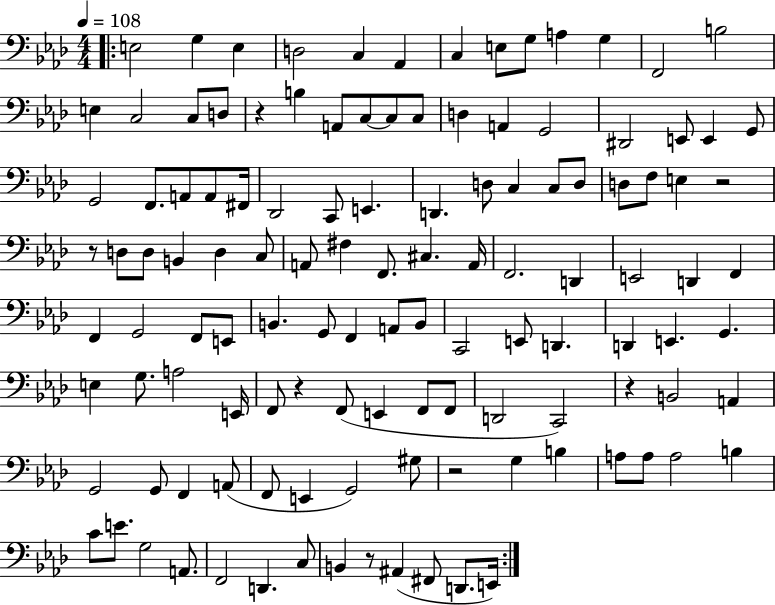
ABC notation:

X:1
T:
M:4/4
L:1/8
Q:1/4=108
K:Ab clef=bass
|: =E,4 G,2 =E,2 | =D,4 C,2 A,,2 | C,2 =E, G, =A,2 G,2 | F,,4 =B,4 |
=E,2 C,4 C, =D, | z2 =B,2 =A,, C,- C, C, | =D,2 =A,,2 G,,4 | ^D,,4 =E,, =E,,2 G,, |
G,,4 F,,3/2 =A,, =A,, ^F,,/2 | D,,4 C,, =E,,3 | =D,,3 =D, C,2 C, =D, | =D, F, =E,2 z4 |
z =D, =D, =B,,2 =D,2 C, | =A,, ^F,2 =F,,3/2 ^C,3 =A,,/2 | F,,6 =D,,2 | =E,,4 =D,,2 F,,2 |
F,,2 G,,4 F,, =E,, | =B,,3 G,, F,,2 =A,, =B,, | C,,4 =E,, =D,,3 | =D,,2 =E,,3 G,,3 |
=E,2 G,3/2 =A,4 =E,,/2 | F,, z2 (F,, =E,,2 F,, F,, | =D,,4 C,,4) | z2 =B,,4 =A,,2 |
G,,4 G,, F,,2 (=A,, | F,, =E,,2 G,,4) ^G, | z4 G,2 =B,2 | =A, =A, =A,4 =B,2 |
C =E3/2 G,4 =A,,3/2 | F,,4 =D,,3 C, | =B,,2 z (^A,,2 ^F,, =D,,3/2 =E,,/2) :|